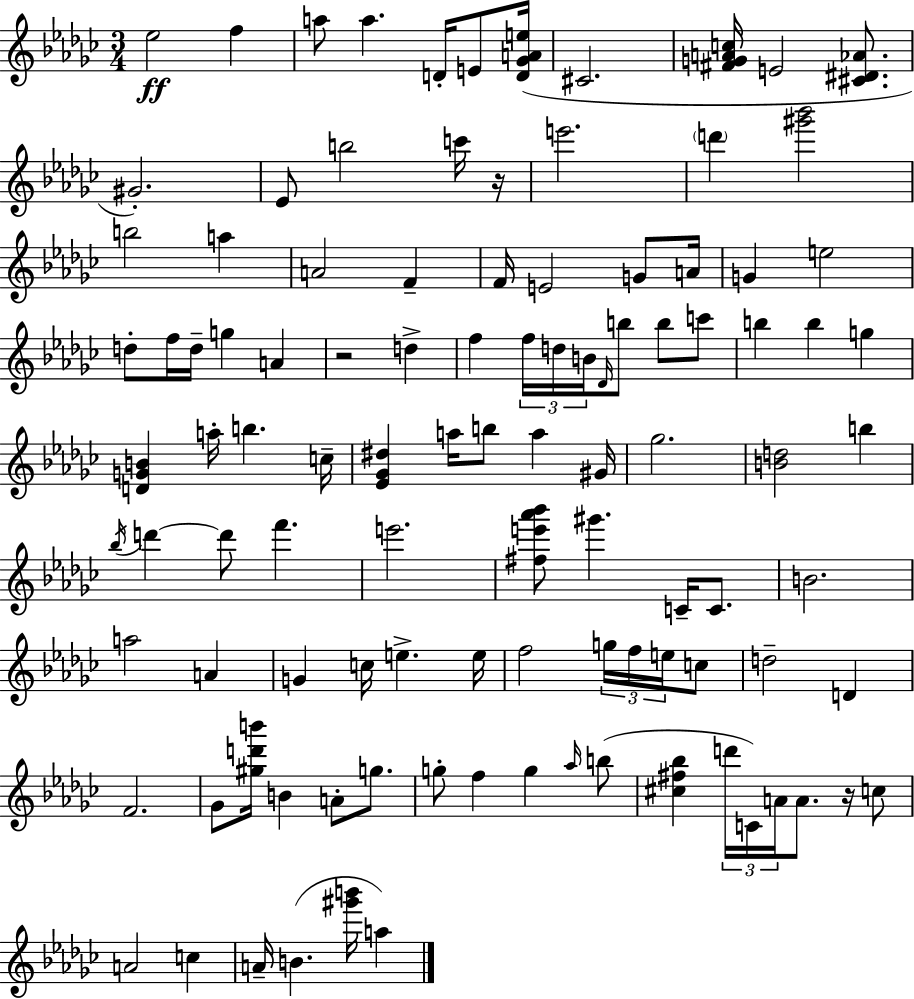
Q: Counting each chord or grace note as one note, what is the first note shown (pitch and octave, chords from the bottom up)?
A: Eb5